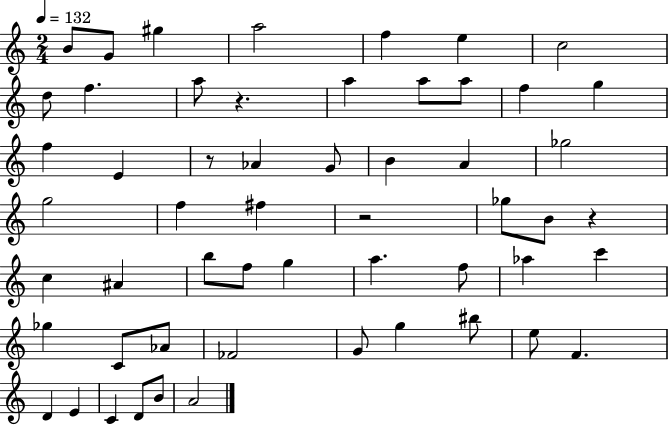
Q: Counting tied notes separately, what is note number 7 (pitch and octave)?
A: C5